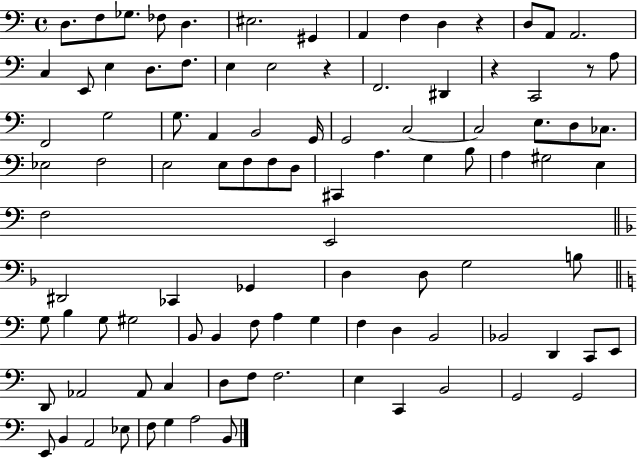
{
  \clef bass
  \time 4/4
  \defaultTimeSignature
  \key c \major
  d8. f8 ges8. fes8 d4. | eis2. gis,4 | a,4 f4 d4 r4 | d8 a,8 a,2. | \break c4 e,8 e4 d8. f8. | e4 e2 r4 | f,2. dis,4 | r4 c,2 r8 a8 | \break f,2 g2 | g8. a,4 b,2 g,16 | g,2 c2~ | c2 e8. d8 ces8. | \break ees2 f2 | e2 e8 f8 f8 d8 | cis,4 a4. g4 b8 | a4 gis2 e4 | \break f2 e,2 | \bar "||" \break \key f \major dis,2 ces,4 ges,4 | d4 d8 g2 b8 | \bar "||" \break \key c \major g8 b4 g8 gis2 | b,8 b,4 f8 a4 g4 | f4 d4 b,2 | bes,2 d,4 c,8 e,8 | \break d,8 aes,2 aes,8 c4 | d8 f8 f2. | e4 c,4 b,2 | g,2 g,2 | \break e,8 b,4 a,2 ees8 | f8 g4 a2 b,8 | \bar "|."
}